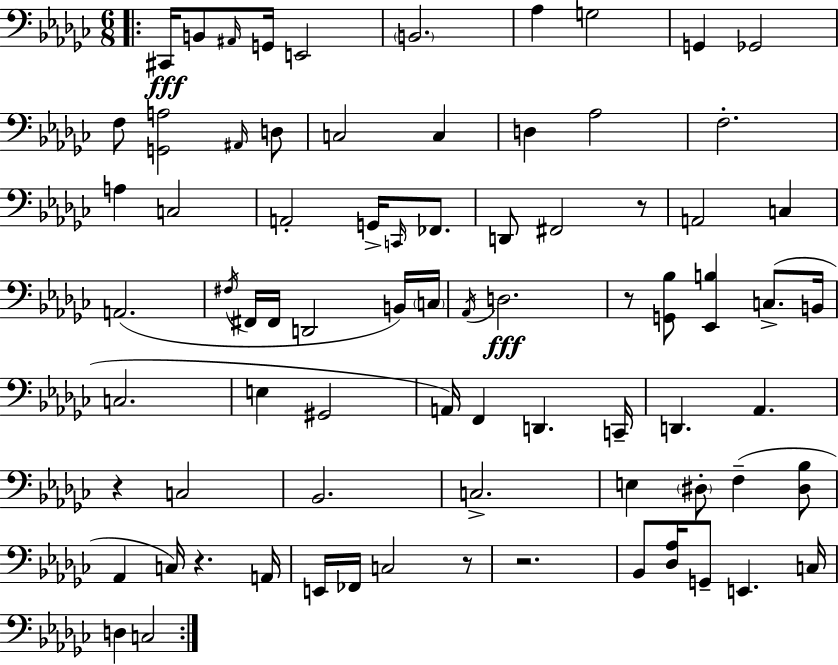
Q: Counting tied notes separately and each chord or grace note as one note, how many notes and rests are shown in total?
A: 77